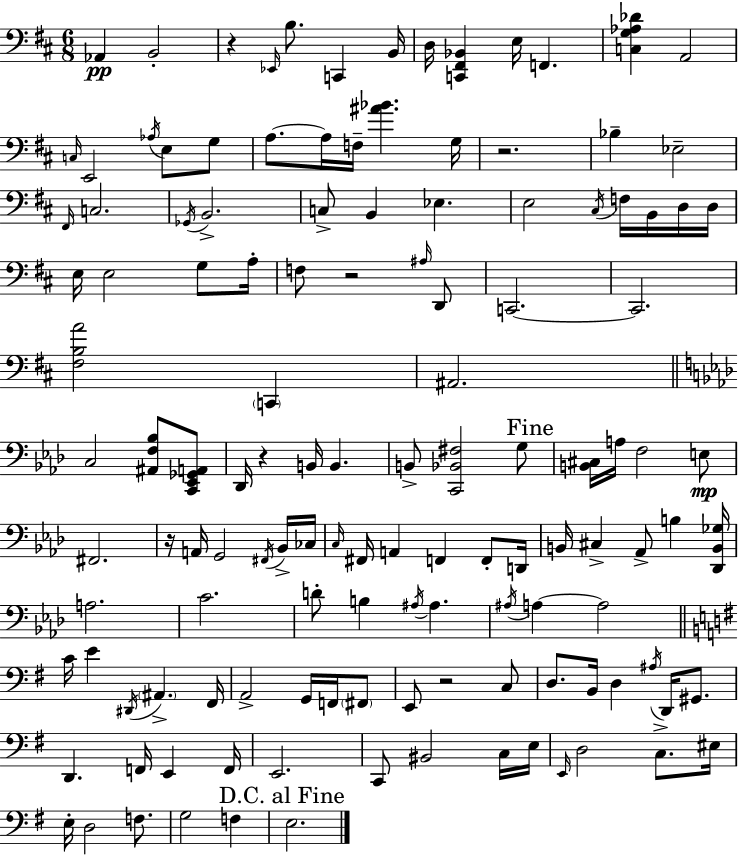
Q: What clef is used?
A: bass